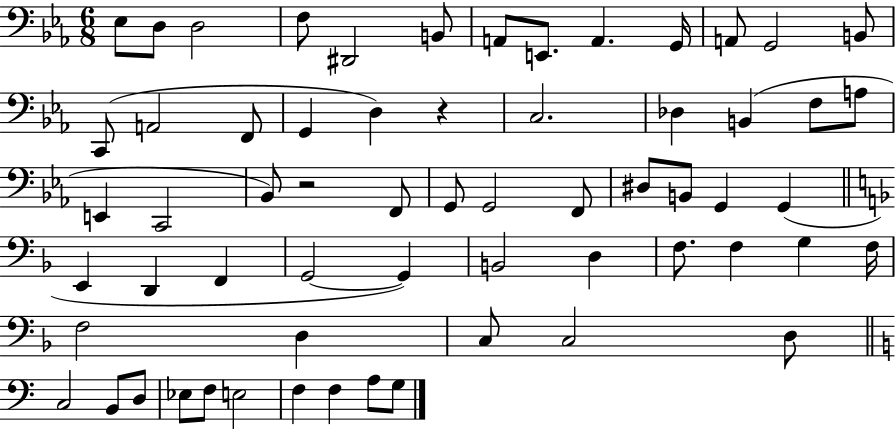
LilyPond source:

{
  \clef bass
  \numericTimeSignature
  \time 6/8
  \key ees \major
  ees8 d8 d2 | f8 dis,2 b,8 | a,8 e,8. a,4. g,16 | a,8 g,2 b,8 | \break c,8( a,2 f,8 | g,4 d4) r4 | c2. | des4 b,4( f8 a8 | \break e,4 c,2 | bes,8) r2 f,8 | g,8 g,2 f,8 | dis8 b,8 g,4 g,4( | \break \bar "||" \break \key f \major e,4 d,4 f,4 | g,2~ g,4) | b,2 d4 | f8. f4 g4 f16 | \break f2 d4 | c8 c2 d8 | \bar "||" \break \key a \minor c2 b,8 d8 | ees8 f8 e2 | f4 f4 a8 g8 | \bar "|."
}